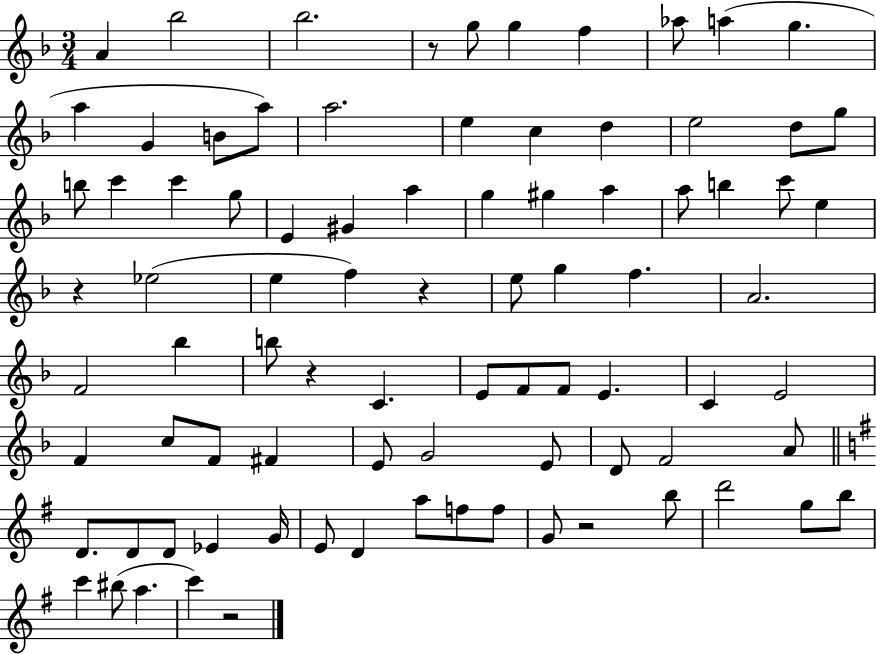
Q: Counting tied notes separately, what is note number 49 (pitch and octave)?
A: E4